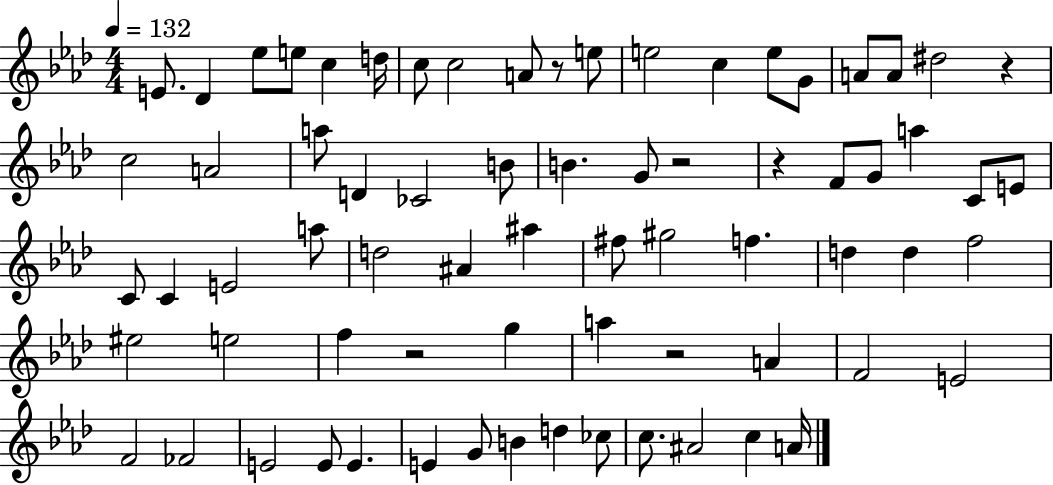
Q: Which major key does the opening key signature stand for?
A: Ab major